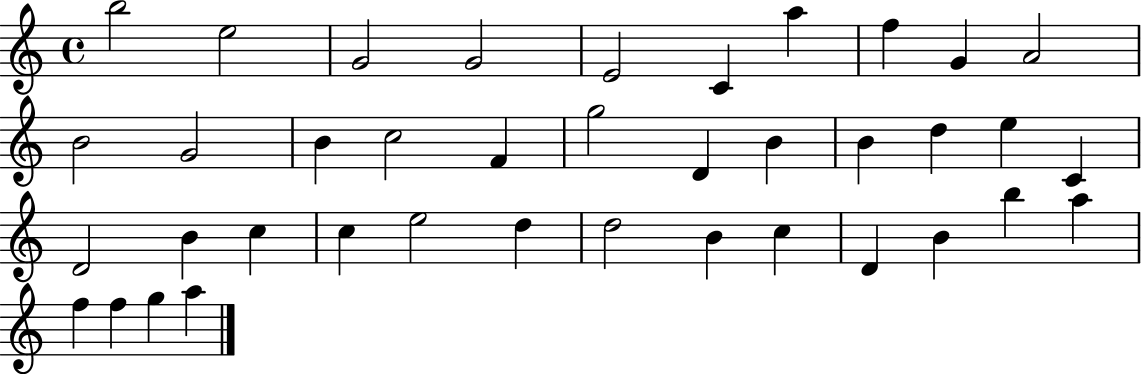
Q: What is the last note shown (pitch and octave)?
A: A5